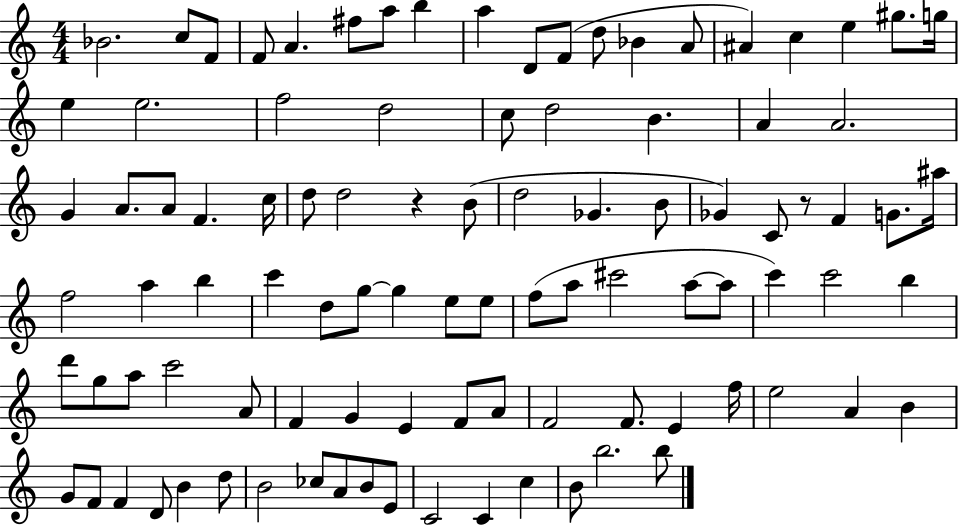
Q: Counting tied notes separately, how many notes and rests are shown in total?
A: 97